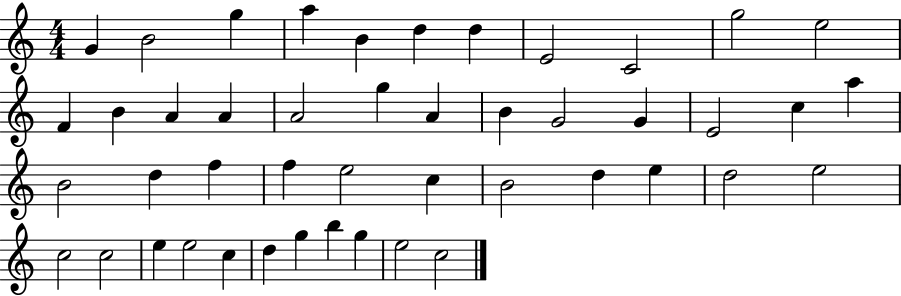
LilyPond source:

{
  \clef treble
  \numericTimeSignature
  \time 4/4
  \key c \major
  g'4 b'2 g''4 | a''4 b'4 d''4 d''4 | e'2 c'2 | g''2 e''2 | \break f'4 b'4 a'4 a'4 | a'2 g''4 a'4 | b'4 g'2 g'4 | e'2 c''4 a''4 | \break b'2 d''4 f''4 | f''4 e''2 c''4 | b'2 d''4 e''4 | d''2 e''2 | \break c''2 c''2 | e''4 e''2 c''4 | d''4 g''4 b''4 g''4 | e''2 c''2 | \break \bar "|."
}